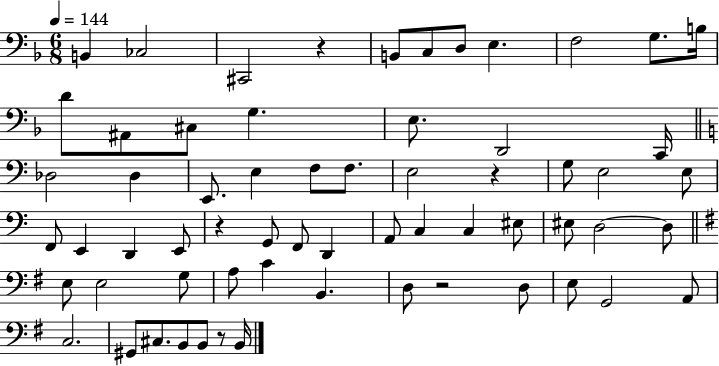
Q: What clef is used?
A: bass